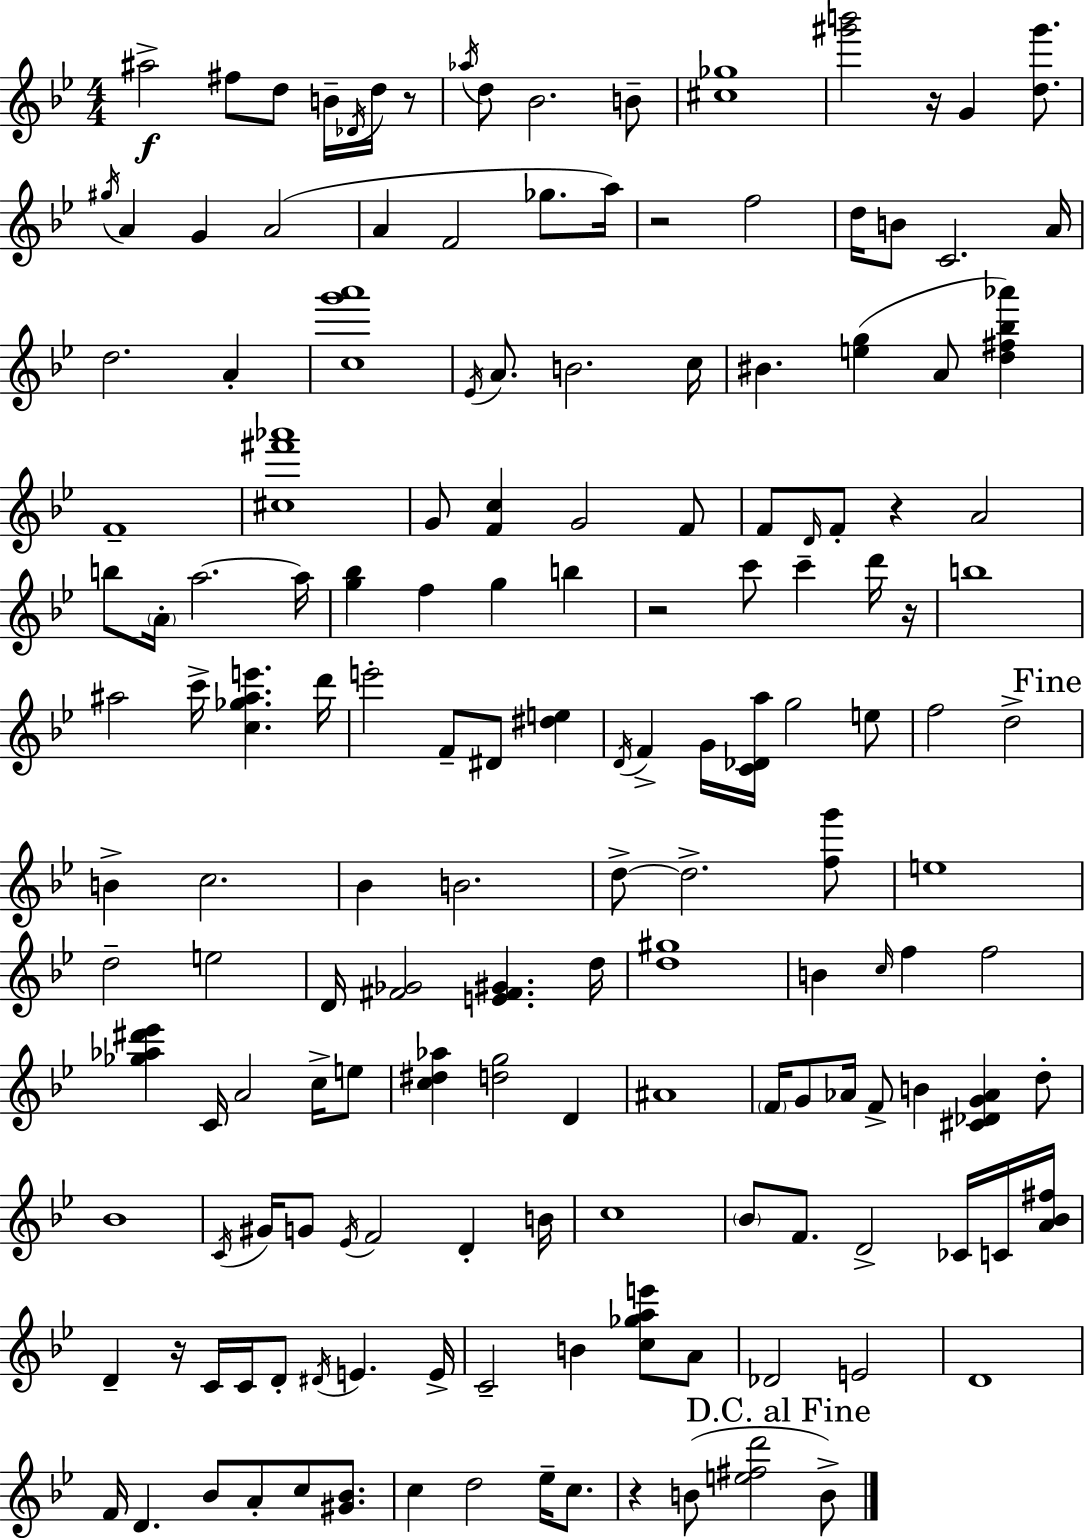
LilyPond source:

{
  \clef treble
  \numericTimeSignature
  \time 4/4
  \key bes \major
  ais''2->\f fis''8 d''8 b'16-- \acciaccatura { des'16 } d''16 r8 | \acciaccatura { aes''16 } d''8 bes'2. b'8-- | <cis'' ges''>1 | <gis''' b'''>2 r16 g'4 <d'' gis'''>8. | \break \acciaccatura { gis''16 } a'4 g'4 a'2( | a'4 f'2 ges''8. a''16) | r2 f''2 | d''16 b'8 c'2. a'16 | \break d''2. a'4-. | <c'' g''' a'''>1 | \acciaccatura { ees'16 } a'8. b'2. c''16 | bis'4. <e'' g''>4( a'8 <d'' fis'' bes'' aes'''>4) | \break f'1-- | <cis'' fis''' aes'''>1 | g'8 <f' c''>4 g'2 f'8 | f'8 \grace { d'16 } f'8-. r4 a'2 | \break b''8 \parenthesize a'16-. a''2.~ a''16 | <g'' bes''>4 f''4 g''4 b''4 | r2 c'''8 c'''4-- d'''16 r16 | b''1 | \break ais''2 c'''16-> <c'' ges'' ais'' e'''>4. d'''16 | e'''2-. f'8-- dis'8 <dis'' e''>4 | \acciaccatura { d'16 } f'4-> g'16 <c' des' a''>16 g''2 e''8 | f''2 d''2-> | \break \once \override Score.RehearsalMark.break-visibility = #begin-of-line-invisible \once \override Score.RehearsalMark.self-alignment-X = #RIGHT \mark "Fine" b'4-> c''2. | bes'4 b'2. | d''8->~ d''2.-> <f'' g'''>8 | e''1 | \break d''2-- e''2 | d'16 <fis' ges'>2 <e' fis' gis'>4. d''16 | <d'' gis''>1 | b'4 \grace { c''16 } f''4 f''2 | \break <ges'' aes'' dis''' ees'''>4 c'16 a'2 c''16-> e''8 | <c'' dis'' aes''>4 <d'' g''>2 d'4 | ais'1 | \parenthesize f'16 g'8 aes'16 f'8-> b'4 <cis' des' g' aes'>4 d''8-. | \break bes'1 | \acciaccatura { c'16 } gis'16 g'8 \acciaccatura { ees'16 } f'2 d'4-. b'16 | c''1 | \parenthesize bes'8 f'8. d'2-> ces'16 c'16 <a' bes' fis''>16 | \break d'4-- r16 c'16 c'16 d'8-. \acciaccatura { dis'16 } e'4. e'16-> | c'2-- b'4 <c'' ges'' a'' e'''>8 a'8 | des'2 e'2 | d'1 | \break f'16 d'4. bes'8 a'8-. c''8 <gis' bes'>8. | c''4 d''2 ees''16-- c''8. | r4 b'8( <e'' fis'' d'''>2 b'8->) | \once \override Score.RehearsalMark.break-visibility = #begin-of-line-invisible \once \override Score.RehearsalMark.self-alignment-X = #RIGHT \mark "D.C. al Fine" \bar "|."
}